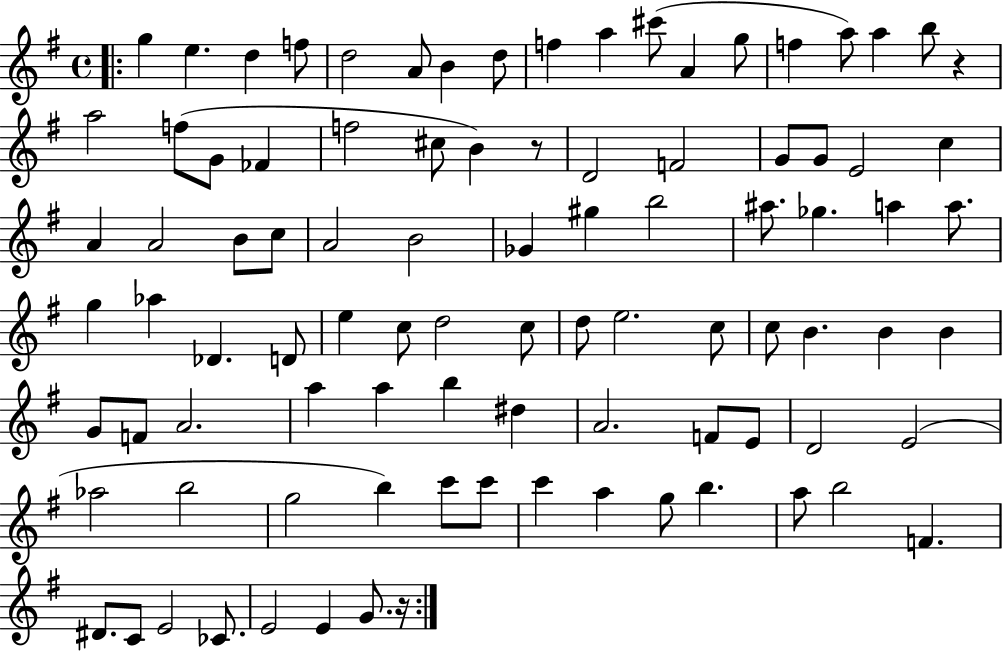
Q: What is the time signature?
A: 4/4